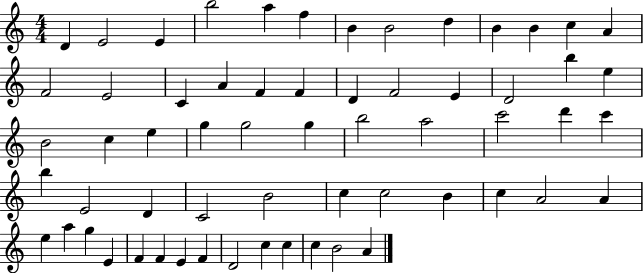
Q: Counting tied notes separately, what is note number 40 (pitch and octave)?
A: C4